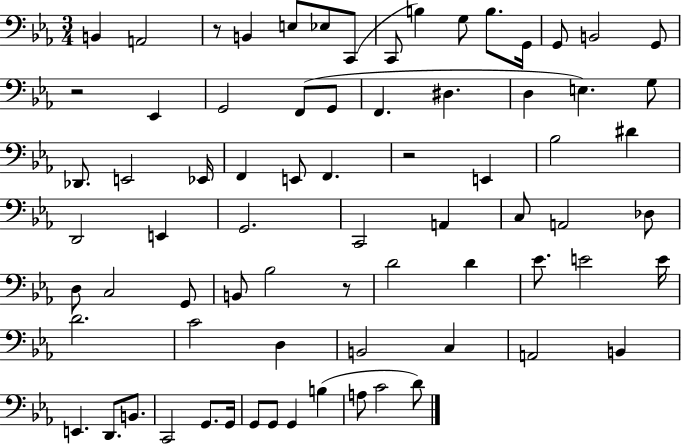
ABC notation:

X:1
T:
M:3/4
L:1/8
K:Eb clef=bass
=B,,2 =A,,4 | z =B,,2 =E, _E, (C,, | C,, =B,2) G, =B,3/2 G,,/2 | G,, =B,,4 G,, |
z4 E,,2 | G,,4 (F,, G,, | F,,3 ^D,3 | D,2 =E,3) G, |
_D,,3/2 =E,,4 _E,,/2 | F,,2 =E,, F,,3 | z4 =E,,2 | B,4 ^D2 |
D,,4 =E,,2 | G,,6 | C,,4 =A,,2 | C, =A,,4 _D, |
D, C,4 G,, | =B,, _B,4 z | D4 D2 | E3/2 =E4 =E/2 |
D6 | C4 D,2 | =B,,4 C,2 | =A,,4 =B,,2 |
=E,,3 D,,3/2 =B,,3/2 | C,,4 G,,3/2 G,,/2 | G,, G,, G,,2 (=B,2 | =A, C4 D) |]